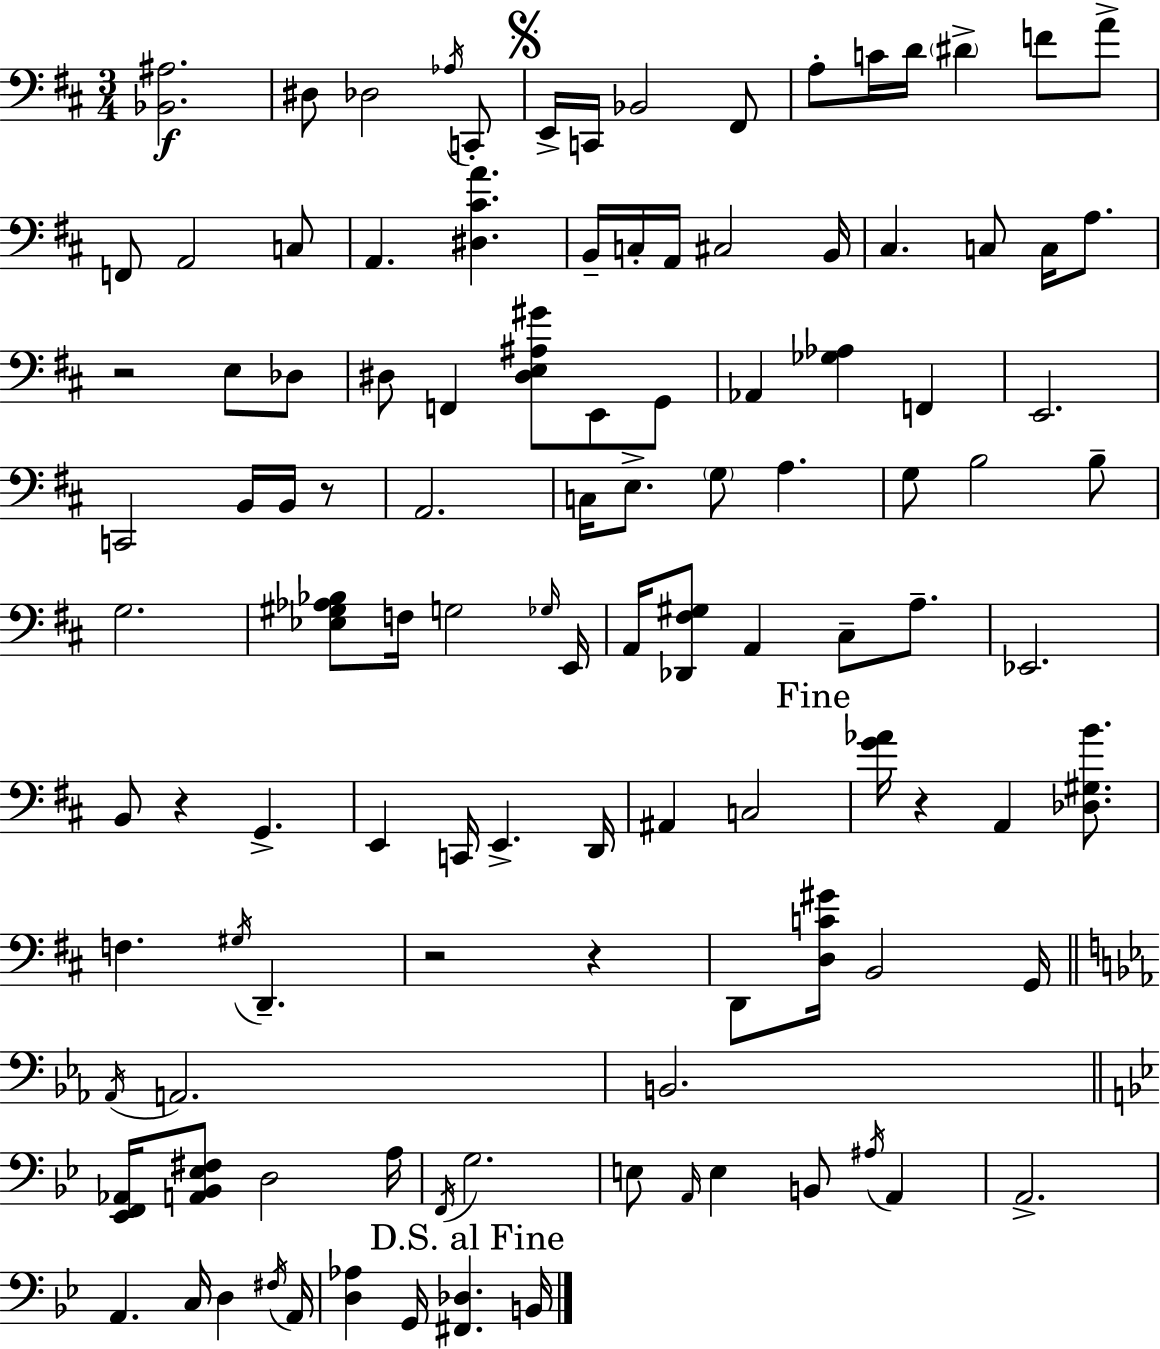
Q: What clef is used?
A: bass